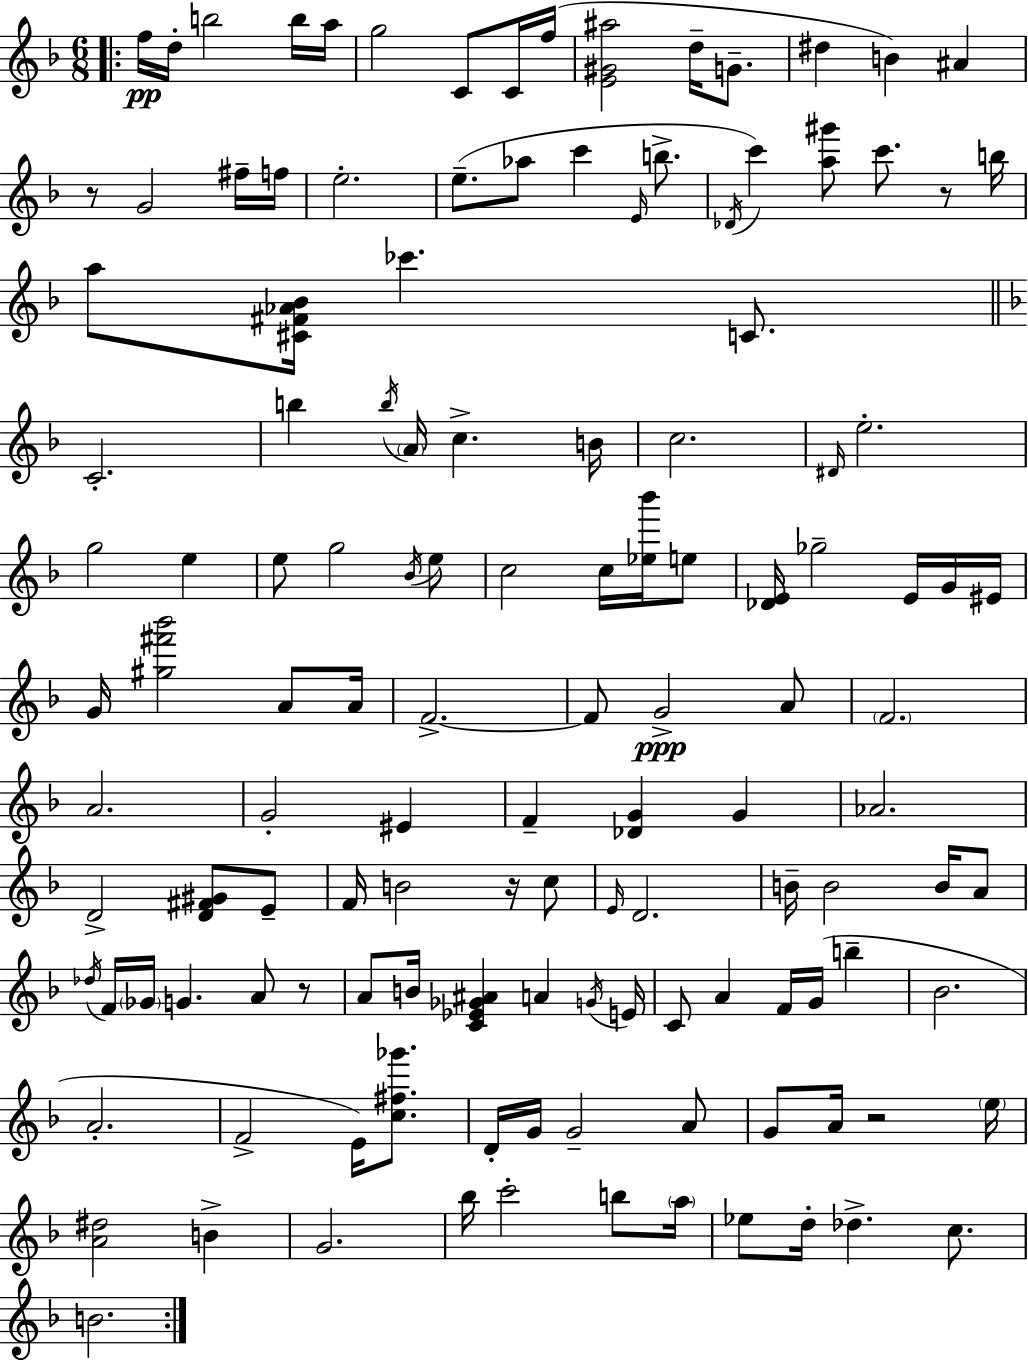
F5/s D5/s B5/h B5/s A5/s G5/h C4/e C4/s F5/s [E4,G#4,A#5]/h D5/s G4/e. D#5/q B4/q A#4/q R/e G4/h F#5/s F5/s E5/h. E5/e. Ab5/e C6/q {E4/s} B5/e. {Db4/s} C6/q [A5,G#6]/e C6/e. R/e B5/s A5/e [C#4,F#4,Ab4,Bb4]/s Cb6/q. C4/e. C4/h. B5/q {B5/s} A4/s C5/q. B4/s C5/h. {D#4/s} E5/h. G5/h E5/q E5/e G5/h {Bb4/s} E5/e C5/h C5/s [Eb5,Bb6]/s E5/e [Db4,E4]/s Gb5/h E4/s G4/s E#4/s G4/s [G#5,F#6,Bb6]/h A4/e A4/s F4/h. F4/e G4/h A4/e F4/h. A4/h. G4/h E#4/q F4/q [Db4,G4]/q G4/q Ab4/h. D4/h [D4,F#4,G#4]/e E4/e F4/s B4/h R/s C5/e {E4/s} D4/h. B4/s B4/h B4/s A4/e {Db5/s} F4/s Gb4/s G4/q. A4/e R/e A4/e B4/s [C4,Eb4,Gb4,A#4]/q A4/q {G4/s} E4/s C4/e A4/q F4/s G4/s B5/q Bb4/h. A4/h. F4/h E4/s [C5,F#5,Gb6]/e. D4/s G4/s G4/h A4/e G4/e A4/s R/h E5/s [A4,D#5]/h B4/q G4/h. Bb5/s C6/h B5/e A5/s Eb5/e D5/s Db5/q. C5/e. B4/h.